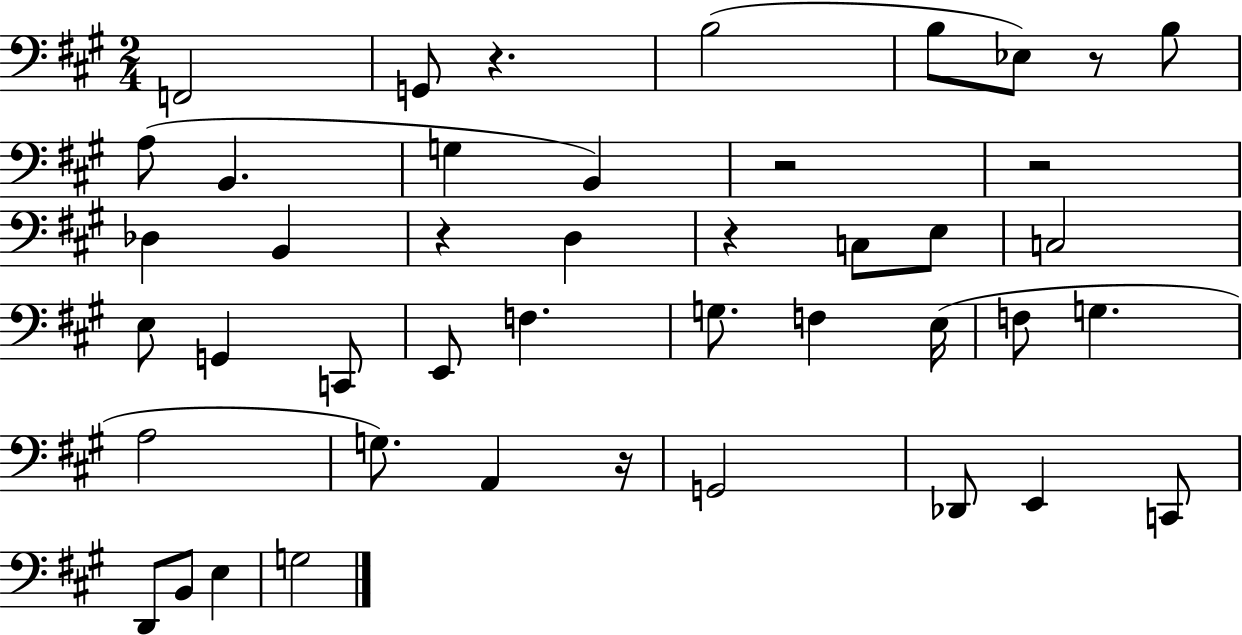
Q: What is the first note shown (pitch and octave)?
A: F2